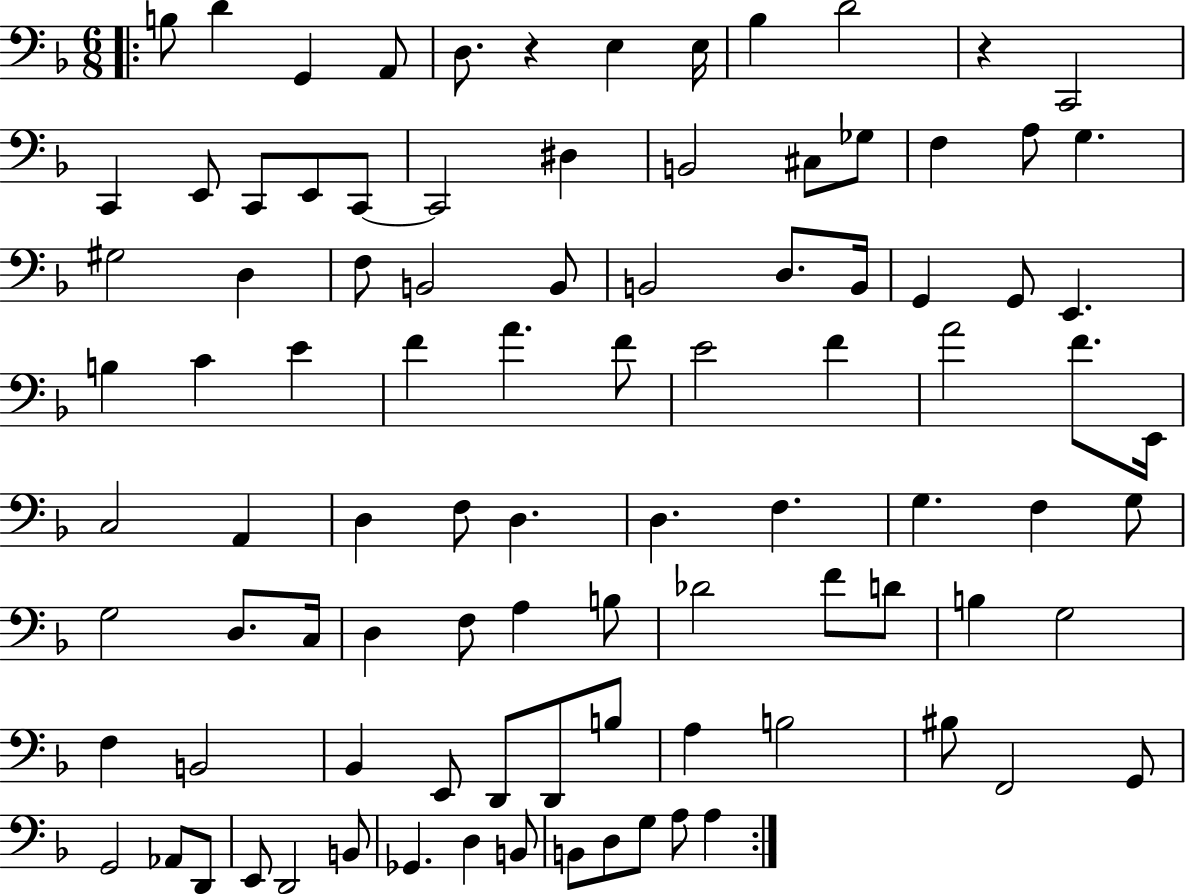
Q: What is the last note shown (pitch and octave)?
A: A3